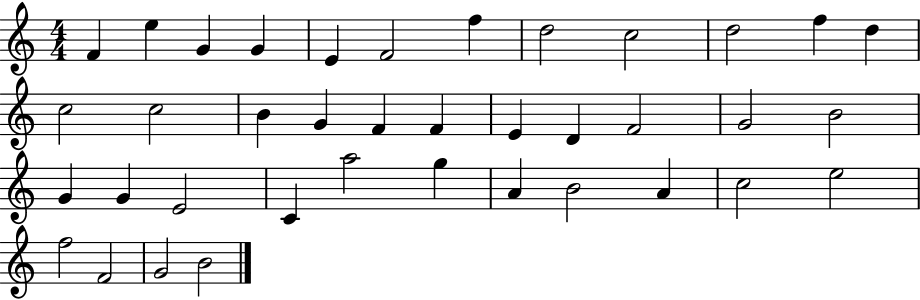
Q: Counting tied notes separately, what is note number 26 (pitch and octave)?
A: E4